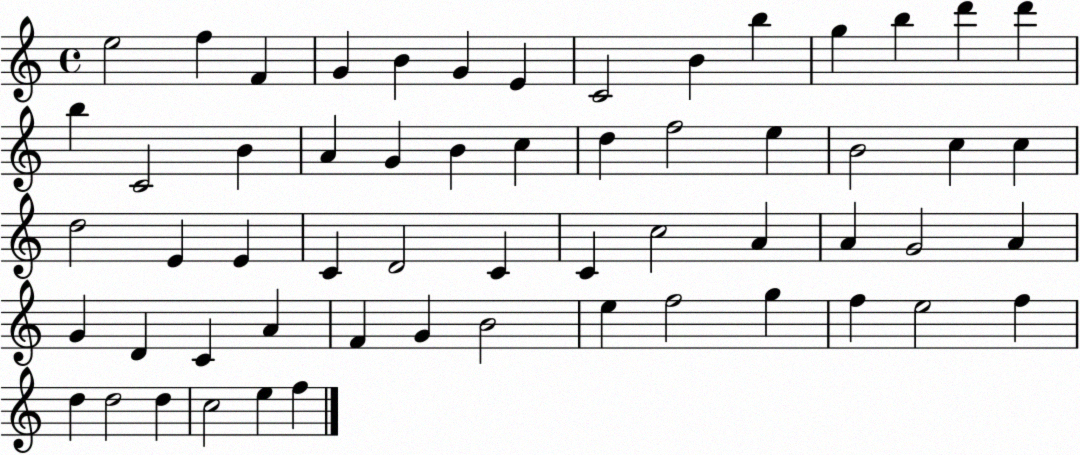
X:1
T:
M:C
L:1/8
K:C
e4 f2 F2 | G2 B2 G2 E2 | C4 B2 b2 | g2 b2 d'2 d'2 |
b2 C4 B2 | A2 G2 B2 c2 | d2 f4 e2 | B4 c2 c2 |
d4 E2 E2 | C2 D4 C2 | C2 c4 A2 | A2 G4 A2 |
G2 D2 C2 A2 | F2 G2 B4 | e2 f4 g2 | f2 e4 f2 |
d2 d4 d2 | c4 e2 f2 |]